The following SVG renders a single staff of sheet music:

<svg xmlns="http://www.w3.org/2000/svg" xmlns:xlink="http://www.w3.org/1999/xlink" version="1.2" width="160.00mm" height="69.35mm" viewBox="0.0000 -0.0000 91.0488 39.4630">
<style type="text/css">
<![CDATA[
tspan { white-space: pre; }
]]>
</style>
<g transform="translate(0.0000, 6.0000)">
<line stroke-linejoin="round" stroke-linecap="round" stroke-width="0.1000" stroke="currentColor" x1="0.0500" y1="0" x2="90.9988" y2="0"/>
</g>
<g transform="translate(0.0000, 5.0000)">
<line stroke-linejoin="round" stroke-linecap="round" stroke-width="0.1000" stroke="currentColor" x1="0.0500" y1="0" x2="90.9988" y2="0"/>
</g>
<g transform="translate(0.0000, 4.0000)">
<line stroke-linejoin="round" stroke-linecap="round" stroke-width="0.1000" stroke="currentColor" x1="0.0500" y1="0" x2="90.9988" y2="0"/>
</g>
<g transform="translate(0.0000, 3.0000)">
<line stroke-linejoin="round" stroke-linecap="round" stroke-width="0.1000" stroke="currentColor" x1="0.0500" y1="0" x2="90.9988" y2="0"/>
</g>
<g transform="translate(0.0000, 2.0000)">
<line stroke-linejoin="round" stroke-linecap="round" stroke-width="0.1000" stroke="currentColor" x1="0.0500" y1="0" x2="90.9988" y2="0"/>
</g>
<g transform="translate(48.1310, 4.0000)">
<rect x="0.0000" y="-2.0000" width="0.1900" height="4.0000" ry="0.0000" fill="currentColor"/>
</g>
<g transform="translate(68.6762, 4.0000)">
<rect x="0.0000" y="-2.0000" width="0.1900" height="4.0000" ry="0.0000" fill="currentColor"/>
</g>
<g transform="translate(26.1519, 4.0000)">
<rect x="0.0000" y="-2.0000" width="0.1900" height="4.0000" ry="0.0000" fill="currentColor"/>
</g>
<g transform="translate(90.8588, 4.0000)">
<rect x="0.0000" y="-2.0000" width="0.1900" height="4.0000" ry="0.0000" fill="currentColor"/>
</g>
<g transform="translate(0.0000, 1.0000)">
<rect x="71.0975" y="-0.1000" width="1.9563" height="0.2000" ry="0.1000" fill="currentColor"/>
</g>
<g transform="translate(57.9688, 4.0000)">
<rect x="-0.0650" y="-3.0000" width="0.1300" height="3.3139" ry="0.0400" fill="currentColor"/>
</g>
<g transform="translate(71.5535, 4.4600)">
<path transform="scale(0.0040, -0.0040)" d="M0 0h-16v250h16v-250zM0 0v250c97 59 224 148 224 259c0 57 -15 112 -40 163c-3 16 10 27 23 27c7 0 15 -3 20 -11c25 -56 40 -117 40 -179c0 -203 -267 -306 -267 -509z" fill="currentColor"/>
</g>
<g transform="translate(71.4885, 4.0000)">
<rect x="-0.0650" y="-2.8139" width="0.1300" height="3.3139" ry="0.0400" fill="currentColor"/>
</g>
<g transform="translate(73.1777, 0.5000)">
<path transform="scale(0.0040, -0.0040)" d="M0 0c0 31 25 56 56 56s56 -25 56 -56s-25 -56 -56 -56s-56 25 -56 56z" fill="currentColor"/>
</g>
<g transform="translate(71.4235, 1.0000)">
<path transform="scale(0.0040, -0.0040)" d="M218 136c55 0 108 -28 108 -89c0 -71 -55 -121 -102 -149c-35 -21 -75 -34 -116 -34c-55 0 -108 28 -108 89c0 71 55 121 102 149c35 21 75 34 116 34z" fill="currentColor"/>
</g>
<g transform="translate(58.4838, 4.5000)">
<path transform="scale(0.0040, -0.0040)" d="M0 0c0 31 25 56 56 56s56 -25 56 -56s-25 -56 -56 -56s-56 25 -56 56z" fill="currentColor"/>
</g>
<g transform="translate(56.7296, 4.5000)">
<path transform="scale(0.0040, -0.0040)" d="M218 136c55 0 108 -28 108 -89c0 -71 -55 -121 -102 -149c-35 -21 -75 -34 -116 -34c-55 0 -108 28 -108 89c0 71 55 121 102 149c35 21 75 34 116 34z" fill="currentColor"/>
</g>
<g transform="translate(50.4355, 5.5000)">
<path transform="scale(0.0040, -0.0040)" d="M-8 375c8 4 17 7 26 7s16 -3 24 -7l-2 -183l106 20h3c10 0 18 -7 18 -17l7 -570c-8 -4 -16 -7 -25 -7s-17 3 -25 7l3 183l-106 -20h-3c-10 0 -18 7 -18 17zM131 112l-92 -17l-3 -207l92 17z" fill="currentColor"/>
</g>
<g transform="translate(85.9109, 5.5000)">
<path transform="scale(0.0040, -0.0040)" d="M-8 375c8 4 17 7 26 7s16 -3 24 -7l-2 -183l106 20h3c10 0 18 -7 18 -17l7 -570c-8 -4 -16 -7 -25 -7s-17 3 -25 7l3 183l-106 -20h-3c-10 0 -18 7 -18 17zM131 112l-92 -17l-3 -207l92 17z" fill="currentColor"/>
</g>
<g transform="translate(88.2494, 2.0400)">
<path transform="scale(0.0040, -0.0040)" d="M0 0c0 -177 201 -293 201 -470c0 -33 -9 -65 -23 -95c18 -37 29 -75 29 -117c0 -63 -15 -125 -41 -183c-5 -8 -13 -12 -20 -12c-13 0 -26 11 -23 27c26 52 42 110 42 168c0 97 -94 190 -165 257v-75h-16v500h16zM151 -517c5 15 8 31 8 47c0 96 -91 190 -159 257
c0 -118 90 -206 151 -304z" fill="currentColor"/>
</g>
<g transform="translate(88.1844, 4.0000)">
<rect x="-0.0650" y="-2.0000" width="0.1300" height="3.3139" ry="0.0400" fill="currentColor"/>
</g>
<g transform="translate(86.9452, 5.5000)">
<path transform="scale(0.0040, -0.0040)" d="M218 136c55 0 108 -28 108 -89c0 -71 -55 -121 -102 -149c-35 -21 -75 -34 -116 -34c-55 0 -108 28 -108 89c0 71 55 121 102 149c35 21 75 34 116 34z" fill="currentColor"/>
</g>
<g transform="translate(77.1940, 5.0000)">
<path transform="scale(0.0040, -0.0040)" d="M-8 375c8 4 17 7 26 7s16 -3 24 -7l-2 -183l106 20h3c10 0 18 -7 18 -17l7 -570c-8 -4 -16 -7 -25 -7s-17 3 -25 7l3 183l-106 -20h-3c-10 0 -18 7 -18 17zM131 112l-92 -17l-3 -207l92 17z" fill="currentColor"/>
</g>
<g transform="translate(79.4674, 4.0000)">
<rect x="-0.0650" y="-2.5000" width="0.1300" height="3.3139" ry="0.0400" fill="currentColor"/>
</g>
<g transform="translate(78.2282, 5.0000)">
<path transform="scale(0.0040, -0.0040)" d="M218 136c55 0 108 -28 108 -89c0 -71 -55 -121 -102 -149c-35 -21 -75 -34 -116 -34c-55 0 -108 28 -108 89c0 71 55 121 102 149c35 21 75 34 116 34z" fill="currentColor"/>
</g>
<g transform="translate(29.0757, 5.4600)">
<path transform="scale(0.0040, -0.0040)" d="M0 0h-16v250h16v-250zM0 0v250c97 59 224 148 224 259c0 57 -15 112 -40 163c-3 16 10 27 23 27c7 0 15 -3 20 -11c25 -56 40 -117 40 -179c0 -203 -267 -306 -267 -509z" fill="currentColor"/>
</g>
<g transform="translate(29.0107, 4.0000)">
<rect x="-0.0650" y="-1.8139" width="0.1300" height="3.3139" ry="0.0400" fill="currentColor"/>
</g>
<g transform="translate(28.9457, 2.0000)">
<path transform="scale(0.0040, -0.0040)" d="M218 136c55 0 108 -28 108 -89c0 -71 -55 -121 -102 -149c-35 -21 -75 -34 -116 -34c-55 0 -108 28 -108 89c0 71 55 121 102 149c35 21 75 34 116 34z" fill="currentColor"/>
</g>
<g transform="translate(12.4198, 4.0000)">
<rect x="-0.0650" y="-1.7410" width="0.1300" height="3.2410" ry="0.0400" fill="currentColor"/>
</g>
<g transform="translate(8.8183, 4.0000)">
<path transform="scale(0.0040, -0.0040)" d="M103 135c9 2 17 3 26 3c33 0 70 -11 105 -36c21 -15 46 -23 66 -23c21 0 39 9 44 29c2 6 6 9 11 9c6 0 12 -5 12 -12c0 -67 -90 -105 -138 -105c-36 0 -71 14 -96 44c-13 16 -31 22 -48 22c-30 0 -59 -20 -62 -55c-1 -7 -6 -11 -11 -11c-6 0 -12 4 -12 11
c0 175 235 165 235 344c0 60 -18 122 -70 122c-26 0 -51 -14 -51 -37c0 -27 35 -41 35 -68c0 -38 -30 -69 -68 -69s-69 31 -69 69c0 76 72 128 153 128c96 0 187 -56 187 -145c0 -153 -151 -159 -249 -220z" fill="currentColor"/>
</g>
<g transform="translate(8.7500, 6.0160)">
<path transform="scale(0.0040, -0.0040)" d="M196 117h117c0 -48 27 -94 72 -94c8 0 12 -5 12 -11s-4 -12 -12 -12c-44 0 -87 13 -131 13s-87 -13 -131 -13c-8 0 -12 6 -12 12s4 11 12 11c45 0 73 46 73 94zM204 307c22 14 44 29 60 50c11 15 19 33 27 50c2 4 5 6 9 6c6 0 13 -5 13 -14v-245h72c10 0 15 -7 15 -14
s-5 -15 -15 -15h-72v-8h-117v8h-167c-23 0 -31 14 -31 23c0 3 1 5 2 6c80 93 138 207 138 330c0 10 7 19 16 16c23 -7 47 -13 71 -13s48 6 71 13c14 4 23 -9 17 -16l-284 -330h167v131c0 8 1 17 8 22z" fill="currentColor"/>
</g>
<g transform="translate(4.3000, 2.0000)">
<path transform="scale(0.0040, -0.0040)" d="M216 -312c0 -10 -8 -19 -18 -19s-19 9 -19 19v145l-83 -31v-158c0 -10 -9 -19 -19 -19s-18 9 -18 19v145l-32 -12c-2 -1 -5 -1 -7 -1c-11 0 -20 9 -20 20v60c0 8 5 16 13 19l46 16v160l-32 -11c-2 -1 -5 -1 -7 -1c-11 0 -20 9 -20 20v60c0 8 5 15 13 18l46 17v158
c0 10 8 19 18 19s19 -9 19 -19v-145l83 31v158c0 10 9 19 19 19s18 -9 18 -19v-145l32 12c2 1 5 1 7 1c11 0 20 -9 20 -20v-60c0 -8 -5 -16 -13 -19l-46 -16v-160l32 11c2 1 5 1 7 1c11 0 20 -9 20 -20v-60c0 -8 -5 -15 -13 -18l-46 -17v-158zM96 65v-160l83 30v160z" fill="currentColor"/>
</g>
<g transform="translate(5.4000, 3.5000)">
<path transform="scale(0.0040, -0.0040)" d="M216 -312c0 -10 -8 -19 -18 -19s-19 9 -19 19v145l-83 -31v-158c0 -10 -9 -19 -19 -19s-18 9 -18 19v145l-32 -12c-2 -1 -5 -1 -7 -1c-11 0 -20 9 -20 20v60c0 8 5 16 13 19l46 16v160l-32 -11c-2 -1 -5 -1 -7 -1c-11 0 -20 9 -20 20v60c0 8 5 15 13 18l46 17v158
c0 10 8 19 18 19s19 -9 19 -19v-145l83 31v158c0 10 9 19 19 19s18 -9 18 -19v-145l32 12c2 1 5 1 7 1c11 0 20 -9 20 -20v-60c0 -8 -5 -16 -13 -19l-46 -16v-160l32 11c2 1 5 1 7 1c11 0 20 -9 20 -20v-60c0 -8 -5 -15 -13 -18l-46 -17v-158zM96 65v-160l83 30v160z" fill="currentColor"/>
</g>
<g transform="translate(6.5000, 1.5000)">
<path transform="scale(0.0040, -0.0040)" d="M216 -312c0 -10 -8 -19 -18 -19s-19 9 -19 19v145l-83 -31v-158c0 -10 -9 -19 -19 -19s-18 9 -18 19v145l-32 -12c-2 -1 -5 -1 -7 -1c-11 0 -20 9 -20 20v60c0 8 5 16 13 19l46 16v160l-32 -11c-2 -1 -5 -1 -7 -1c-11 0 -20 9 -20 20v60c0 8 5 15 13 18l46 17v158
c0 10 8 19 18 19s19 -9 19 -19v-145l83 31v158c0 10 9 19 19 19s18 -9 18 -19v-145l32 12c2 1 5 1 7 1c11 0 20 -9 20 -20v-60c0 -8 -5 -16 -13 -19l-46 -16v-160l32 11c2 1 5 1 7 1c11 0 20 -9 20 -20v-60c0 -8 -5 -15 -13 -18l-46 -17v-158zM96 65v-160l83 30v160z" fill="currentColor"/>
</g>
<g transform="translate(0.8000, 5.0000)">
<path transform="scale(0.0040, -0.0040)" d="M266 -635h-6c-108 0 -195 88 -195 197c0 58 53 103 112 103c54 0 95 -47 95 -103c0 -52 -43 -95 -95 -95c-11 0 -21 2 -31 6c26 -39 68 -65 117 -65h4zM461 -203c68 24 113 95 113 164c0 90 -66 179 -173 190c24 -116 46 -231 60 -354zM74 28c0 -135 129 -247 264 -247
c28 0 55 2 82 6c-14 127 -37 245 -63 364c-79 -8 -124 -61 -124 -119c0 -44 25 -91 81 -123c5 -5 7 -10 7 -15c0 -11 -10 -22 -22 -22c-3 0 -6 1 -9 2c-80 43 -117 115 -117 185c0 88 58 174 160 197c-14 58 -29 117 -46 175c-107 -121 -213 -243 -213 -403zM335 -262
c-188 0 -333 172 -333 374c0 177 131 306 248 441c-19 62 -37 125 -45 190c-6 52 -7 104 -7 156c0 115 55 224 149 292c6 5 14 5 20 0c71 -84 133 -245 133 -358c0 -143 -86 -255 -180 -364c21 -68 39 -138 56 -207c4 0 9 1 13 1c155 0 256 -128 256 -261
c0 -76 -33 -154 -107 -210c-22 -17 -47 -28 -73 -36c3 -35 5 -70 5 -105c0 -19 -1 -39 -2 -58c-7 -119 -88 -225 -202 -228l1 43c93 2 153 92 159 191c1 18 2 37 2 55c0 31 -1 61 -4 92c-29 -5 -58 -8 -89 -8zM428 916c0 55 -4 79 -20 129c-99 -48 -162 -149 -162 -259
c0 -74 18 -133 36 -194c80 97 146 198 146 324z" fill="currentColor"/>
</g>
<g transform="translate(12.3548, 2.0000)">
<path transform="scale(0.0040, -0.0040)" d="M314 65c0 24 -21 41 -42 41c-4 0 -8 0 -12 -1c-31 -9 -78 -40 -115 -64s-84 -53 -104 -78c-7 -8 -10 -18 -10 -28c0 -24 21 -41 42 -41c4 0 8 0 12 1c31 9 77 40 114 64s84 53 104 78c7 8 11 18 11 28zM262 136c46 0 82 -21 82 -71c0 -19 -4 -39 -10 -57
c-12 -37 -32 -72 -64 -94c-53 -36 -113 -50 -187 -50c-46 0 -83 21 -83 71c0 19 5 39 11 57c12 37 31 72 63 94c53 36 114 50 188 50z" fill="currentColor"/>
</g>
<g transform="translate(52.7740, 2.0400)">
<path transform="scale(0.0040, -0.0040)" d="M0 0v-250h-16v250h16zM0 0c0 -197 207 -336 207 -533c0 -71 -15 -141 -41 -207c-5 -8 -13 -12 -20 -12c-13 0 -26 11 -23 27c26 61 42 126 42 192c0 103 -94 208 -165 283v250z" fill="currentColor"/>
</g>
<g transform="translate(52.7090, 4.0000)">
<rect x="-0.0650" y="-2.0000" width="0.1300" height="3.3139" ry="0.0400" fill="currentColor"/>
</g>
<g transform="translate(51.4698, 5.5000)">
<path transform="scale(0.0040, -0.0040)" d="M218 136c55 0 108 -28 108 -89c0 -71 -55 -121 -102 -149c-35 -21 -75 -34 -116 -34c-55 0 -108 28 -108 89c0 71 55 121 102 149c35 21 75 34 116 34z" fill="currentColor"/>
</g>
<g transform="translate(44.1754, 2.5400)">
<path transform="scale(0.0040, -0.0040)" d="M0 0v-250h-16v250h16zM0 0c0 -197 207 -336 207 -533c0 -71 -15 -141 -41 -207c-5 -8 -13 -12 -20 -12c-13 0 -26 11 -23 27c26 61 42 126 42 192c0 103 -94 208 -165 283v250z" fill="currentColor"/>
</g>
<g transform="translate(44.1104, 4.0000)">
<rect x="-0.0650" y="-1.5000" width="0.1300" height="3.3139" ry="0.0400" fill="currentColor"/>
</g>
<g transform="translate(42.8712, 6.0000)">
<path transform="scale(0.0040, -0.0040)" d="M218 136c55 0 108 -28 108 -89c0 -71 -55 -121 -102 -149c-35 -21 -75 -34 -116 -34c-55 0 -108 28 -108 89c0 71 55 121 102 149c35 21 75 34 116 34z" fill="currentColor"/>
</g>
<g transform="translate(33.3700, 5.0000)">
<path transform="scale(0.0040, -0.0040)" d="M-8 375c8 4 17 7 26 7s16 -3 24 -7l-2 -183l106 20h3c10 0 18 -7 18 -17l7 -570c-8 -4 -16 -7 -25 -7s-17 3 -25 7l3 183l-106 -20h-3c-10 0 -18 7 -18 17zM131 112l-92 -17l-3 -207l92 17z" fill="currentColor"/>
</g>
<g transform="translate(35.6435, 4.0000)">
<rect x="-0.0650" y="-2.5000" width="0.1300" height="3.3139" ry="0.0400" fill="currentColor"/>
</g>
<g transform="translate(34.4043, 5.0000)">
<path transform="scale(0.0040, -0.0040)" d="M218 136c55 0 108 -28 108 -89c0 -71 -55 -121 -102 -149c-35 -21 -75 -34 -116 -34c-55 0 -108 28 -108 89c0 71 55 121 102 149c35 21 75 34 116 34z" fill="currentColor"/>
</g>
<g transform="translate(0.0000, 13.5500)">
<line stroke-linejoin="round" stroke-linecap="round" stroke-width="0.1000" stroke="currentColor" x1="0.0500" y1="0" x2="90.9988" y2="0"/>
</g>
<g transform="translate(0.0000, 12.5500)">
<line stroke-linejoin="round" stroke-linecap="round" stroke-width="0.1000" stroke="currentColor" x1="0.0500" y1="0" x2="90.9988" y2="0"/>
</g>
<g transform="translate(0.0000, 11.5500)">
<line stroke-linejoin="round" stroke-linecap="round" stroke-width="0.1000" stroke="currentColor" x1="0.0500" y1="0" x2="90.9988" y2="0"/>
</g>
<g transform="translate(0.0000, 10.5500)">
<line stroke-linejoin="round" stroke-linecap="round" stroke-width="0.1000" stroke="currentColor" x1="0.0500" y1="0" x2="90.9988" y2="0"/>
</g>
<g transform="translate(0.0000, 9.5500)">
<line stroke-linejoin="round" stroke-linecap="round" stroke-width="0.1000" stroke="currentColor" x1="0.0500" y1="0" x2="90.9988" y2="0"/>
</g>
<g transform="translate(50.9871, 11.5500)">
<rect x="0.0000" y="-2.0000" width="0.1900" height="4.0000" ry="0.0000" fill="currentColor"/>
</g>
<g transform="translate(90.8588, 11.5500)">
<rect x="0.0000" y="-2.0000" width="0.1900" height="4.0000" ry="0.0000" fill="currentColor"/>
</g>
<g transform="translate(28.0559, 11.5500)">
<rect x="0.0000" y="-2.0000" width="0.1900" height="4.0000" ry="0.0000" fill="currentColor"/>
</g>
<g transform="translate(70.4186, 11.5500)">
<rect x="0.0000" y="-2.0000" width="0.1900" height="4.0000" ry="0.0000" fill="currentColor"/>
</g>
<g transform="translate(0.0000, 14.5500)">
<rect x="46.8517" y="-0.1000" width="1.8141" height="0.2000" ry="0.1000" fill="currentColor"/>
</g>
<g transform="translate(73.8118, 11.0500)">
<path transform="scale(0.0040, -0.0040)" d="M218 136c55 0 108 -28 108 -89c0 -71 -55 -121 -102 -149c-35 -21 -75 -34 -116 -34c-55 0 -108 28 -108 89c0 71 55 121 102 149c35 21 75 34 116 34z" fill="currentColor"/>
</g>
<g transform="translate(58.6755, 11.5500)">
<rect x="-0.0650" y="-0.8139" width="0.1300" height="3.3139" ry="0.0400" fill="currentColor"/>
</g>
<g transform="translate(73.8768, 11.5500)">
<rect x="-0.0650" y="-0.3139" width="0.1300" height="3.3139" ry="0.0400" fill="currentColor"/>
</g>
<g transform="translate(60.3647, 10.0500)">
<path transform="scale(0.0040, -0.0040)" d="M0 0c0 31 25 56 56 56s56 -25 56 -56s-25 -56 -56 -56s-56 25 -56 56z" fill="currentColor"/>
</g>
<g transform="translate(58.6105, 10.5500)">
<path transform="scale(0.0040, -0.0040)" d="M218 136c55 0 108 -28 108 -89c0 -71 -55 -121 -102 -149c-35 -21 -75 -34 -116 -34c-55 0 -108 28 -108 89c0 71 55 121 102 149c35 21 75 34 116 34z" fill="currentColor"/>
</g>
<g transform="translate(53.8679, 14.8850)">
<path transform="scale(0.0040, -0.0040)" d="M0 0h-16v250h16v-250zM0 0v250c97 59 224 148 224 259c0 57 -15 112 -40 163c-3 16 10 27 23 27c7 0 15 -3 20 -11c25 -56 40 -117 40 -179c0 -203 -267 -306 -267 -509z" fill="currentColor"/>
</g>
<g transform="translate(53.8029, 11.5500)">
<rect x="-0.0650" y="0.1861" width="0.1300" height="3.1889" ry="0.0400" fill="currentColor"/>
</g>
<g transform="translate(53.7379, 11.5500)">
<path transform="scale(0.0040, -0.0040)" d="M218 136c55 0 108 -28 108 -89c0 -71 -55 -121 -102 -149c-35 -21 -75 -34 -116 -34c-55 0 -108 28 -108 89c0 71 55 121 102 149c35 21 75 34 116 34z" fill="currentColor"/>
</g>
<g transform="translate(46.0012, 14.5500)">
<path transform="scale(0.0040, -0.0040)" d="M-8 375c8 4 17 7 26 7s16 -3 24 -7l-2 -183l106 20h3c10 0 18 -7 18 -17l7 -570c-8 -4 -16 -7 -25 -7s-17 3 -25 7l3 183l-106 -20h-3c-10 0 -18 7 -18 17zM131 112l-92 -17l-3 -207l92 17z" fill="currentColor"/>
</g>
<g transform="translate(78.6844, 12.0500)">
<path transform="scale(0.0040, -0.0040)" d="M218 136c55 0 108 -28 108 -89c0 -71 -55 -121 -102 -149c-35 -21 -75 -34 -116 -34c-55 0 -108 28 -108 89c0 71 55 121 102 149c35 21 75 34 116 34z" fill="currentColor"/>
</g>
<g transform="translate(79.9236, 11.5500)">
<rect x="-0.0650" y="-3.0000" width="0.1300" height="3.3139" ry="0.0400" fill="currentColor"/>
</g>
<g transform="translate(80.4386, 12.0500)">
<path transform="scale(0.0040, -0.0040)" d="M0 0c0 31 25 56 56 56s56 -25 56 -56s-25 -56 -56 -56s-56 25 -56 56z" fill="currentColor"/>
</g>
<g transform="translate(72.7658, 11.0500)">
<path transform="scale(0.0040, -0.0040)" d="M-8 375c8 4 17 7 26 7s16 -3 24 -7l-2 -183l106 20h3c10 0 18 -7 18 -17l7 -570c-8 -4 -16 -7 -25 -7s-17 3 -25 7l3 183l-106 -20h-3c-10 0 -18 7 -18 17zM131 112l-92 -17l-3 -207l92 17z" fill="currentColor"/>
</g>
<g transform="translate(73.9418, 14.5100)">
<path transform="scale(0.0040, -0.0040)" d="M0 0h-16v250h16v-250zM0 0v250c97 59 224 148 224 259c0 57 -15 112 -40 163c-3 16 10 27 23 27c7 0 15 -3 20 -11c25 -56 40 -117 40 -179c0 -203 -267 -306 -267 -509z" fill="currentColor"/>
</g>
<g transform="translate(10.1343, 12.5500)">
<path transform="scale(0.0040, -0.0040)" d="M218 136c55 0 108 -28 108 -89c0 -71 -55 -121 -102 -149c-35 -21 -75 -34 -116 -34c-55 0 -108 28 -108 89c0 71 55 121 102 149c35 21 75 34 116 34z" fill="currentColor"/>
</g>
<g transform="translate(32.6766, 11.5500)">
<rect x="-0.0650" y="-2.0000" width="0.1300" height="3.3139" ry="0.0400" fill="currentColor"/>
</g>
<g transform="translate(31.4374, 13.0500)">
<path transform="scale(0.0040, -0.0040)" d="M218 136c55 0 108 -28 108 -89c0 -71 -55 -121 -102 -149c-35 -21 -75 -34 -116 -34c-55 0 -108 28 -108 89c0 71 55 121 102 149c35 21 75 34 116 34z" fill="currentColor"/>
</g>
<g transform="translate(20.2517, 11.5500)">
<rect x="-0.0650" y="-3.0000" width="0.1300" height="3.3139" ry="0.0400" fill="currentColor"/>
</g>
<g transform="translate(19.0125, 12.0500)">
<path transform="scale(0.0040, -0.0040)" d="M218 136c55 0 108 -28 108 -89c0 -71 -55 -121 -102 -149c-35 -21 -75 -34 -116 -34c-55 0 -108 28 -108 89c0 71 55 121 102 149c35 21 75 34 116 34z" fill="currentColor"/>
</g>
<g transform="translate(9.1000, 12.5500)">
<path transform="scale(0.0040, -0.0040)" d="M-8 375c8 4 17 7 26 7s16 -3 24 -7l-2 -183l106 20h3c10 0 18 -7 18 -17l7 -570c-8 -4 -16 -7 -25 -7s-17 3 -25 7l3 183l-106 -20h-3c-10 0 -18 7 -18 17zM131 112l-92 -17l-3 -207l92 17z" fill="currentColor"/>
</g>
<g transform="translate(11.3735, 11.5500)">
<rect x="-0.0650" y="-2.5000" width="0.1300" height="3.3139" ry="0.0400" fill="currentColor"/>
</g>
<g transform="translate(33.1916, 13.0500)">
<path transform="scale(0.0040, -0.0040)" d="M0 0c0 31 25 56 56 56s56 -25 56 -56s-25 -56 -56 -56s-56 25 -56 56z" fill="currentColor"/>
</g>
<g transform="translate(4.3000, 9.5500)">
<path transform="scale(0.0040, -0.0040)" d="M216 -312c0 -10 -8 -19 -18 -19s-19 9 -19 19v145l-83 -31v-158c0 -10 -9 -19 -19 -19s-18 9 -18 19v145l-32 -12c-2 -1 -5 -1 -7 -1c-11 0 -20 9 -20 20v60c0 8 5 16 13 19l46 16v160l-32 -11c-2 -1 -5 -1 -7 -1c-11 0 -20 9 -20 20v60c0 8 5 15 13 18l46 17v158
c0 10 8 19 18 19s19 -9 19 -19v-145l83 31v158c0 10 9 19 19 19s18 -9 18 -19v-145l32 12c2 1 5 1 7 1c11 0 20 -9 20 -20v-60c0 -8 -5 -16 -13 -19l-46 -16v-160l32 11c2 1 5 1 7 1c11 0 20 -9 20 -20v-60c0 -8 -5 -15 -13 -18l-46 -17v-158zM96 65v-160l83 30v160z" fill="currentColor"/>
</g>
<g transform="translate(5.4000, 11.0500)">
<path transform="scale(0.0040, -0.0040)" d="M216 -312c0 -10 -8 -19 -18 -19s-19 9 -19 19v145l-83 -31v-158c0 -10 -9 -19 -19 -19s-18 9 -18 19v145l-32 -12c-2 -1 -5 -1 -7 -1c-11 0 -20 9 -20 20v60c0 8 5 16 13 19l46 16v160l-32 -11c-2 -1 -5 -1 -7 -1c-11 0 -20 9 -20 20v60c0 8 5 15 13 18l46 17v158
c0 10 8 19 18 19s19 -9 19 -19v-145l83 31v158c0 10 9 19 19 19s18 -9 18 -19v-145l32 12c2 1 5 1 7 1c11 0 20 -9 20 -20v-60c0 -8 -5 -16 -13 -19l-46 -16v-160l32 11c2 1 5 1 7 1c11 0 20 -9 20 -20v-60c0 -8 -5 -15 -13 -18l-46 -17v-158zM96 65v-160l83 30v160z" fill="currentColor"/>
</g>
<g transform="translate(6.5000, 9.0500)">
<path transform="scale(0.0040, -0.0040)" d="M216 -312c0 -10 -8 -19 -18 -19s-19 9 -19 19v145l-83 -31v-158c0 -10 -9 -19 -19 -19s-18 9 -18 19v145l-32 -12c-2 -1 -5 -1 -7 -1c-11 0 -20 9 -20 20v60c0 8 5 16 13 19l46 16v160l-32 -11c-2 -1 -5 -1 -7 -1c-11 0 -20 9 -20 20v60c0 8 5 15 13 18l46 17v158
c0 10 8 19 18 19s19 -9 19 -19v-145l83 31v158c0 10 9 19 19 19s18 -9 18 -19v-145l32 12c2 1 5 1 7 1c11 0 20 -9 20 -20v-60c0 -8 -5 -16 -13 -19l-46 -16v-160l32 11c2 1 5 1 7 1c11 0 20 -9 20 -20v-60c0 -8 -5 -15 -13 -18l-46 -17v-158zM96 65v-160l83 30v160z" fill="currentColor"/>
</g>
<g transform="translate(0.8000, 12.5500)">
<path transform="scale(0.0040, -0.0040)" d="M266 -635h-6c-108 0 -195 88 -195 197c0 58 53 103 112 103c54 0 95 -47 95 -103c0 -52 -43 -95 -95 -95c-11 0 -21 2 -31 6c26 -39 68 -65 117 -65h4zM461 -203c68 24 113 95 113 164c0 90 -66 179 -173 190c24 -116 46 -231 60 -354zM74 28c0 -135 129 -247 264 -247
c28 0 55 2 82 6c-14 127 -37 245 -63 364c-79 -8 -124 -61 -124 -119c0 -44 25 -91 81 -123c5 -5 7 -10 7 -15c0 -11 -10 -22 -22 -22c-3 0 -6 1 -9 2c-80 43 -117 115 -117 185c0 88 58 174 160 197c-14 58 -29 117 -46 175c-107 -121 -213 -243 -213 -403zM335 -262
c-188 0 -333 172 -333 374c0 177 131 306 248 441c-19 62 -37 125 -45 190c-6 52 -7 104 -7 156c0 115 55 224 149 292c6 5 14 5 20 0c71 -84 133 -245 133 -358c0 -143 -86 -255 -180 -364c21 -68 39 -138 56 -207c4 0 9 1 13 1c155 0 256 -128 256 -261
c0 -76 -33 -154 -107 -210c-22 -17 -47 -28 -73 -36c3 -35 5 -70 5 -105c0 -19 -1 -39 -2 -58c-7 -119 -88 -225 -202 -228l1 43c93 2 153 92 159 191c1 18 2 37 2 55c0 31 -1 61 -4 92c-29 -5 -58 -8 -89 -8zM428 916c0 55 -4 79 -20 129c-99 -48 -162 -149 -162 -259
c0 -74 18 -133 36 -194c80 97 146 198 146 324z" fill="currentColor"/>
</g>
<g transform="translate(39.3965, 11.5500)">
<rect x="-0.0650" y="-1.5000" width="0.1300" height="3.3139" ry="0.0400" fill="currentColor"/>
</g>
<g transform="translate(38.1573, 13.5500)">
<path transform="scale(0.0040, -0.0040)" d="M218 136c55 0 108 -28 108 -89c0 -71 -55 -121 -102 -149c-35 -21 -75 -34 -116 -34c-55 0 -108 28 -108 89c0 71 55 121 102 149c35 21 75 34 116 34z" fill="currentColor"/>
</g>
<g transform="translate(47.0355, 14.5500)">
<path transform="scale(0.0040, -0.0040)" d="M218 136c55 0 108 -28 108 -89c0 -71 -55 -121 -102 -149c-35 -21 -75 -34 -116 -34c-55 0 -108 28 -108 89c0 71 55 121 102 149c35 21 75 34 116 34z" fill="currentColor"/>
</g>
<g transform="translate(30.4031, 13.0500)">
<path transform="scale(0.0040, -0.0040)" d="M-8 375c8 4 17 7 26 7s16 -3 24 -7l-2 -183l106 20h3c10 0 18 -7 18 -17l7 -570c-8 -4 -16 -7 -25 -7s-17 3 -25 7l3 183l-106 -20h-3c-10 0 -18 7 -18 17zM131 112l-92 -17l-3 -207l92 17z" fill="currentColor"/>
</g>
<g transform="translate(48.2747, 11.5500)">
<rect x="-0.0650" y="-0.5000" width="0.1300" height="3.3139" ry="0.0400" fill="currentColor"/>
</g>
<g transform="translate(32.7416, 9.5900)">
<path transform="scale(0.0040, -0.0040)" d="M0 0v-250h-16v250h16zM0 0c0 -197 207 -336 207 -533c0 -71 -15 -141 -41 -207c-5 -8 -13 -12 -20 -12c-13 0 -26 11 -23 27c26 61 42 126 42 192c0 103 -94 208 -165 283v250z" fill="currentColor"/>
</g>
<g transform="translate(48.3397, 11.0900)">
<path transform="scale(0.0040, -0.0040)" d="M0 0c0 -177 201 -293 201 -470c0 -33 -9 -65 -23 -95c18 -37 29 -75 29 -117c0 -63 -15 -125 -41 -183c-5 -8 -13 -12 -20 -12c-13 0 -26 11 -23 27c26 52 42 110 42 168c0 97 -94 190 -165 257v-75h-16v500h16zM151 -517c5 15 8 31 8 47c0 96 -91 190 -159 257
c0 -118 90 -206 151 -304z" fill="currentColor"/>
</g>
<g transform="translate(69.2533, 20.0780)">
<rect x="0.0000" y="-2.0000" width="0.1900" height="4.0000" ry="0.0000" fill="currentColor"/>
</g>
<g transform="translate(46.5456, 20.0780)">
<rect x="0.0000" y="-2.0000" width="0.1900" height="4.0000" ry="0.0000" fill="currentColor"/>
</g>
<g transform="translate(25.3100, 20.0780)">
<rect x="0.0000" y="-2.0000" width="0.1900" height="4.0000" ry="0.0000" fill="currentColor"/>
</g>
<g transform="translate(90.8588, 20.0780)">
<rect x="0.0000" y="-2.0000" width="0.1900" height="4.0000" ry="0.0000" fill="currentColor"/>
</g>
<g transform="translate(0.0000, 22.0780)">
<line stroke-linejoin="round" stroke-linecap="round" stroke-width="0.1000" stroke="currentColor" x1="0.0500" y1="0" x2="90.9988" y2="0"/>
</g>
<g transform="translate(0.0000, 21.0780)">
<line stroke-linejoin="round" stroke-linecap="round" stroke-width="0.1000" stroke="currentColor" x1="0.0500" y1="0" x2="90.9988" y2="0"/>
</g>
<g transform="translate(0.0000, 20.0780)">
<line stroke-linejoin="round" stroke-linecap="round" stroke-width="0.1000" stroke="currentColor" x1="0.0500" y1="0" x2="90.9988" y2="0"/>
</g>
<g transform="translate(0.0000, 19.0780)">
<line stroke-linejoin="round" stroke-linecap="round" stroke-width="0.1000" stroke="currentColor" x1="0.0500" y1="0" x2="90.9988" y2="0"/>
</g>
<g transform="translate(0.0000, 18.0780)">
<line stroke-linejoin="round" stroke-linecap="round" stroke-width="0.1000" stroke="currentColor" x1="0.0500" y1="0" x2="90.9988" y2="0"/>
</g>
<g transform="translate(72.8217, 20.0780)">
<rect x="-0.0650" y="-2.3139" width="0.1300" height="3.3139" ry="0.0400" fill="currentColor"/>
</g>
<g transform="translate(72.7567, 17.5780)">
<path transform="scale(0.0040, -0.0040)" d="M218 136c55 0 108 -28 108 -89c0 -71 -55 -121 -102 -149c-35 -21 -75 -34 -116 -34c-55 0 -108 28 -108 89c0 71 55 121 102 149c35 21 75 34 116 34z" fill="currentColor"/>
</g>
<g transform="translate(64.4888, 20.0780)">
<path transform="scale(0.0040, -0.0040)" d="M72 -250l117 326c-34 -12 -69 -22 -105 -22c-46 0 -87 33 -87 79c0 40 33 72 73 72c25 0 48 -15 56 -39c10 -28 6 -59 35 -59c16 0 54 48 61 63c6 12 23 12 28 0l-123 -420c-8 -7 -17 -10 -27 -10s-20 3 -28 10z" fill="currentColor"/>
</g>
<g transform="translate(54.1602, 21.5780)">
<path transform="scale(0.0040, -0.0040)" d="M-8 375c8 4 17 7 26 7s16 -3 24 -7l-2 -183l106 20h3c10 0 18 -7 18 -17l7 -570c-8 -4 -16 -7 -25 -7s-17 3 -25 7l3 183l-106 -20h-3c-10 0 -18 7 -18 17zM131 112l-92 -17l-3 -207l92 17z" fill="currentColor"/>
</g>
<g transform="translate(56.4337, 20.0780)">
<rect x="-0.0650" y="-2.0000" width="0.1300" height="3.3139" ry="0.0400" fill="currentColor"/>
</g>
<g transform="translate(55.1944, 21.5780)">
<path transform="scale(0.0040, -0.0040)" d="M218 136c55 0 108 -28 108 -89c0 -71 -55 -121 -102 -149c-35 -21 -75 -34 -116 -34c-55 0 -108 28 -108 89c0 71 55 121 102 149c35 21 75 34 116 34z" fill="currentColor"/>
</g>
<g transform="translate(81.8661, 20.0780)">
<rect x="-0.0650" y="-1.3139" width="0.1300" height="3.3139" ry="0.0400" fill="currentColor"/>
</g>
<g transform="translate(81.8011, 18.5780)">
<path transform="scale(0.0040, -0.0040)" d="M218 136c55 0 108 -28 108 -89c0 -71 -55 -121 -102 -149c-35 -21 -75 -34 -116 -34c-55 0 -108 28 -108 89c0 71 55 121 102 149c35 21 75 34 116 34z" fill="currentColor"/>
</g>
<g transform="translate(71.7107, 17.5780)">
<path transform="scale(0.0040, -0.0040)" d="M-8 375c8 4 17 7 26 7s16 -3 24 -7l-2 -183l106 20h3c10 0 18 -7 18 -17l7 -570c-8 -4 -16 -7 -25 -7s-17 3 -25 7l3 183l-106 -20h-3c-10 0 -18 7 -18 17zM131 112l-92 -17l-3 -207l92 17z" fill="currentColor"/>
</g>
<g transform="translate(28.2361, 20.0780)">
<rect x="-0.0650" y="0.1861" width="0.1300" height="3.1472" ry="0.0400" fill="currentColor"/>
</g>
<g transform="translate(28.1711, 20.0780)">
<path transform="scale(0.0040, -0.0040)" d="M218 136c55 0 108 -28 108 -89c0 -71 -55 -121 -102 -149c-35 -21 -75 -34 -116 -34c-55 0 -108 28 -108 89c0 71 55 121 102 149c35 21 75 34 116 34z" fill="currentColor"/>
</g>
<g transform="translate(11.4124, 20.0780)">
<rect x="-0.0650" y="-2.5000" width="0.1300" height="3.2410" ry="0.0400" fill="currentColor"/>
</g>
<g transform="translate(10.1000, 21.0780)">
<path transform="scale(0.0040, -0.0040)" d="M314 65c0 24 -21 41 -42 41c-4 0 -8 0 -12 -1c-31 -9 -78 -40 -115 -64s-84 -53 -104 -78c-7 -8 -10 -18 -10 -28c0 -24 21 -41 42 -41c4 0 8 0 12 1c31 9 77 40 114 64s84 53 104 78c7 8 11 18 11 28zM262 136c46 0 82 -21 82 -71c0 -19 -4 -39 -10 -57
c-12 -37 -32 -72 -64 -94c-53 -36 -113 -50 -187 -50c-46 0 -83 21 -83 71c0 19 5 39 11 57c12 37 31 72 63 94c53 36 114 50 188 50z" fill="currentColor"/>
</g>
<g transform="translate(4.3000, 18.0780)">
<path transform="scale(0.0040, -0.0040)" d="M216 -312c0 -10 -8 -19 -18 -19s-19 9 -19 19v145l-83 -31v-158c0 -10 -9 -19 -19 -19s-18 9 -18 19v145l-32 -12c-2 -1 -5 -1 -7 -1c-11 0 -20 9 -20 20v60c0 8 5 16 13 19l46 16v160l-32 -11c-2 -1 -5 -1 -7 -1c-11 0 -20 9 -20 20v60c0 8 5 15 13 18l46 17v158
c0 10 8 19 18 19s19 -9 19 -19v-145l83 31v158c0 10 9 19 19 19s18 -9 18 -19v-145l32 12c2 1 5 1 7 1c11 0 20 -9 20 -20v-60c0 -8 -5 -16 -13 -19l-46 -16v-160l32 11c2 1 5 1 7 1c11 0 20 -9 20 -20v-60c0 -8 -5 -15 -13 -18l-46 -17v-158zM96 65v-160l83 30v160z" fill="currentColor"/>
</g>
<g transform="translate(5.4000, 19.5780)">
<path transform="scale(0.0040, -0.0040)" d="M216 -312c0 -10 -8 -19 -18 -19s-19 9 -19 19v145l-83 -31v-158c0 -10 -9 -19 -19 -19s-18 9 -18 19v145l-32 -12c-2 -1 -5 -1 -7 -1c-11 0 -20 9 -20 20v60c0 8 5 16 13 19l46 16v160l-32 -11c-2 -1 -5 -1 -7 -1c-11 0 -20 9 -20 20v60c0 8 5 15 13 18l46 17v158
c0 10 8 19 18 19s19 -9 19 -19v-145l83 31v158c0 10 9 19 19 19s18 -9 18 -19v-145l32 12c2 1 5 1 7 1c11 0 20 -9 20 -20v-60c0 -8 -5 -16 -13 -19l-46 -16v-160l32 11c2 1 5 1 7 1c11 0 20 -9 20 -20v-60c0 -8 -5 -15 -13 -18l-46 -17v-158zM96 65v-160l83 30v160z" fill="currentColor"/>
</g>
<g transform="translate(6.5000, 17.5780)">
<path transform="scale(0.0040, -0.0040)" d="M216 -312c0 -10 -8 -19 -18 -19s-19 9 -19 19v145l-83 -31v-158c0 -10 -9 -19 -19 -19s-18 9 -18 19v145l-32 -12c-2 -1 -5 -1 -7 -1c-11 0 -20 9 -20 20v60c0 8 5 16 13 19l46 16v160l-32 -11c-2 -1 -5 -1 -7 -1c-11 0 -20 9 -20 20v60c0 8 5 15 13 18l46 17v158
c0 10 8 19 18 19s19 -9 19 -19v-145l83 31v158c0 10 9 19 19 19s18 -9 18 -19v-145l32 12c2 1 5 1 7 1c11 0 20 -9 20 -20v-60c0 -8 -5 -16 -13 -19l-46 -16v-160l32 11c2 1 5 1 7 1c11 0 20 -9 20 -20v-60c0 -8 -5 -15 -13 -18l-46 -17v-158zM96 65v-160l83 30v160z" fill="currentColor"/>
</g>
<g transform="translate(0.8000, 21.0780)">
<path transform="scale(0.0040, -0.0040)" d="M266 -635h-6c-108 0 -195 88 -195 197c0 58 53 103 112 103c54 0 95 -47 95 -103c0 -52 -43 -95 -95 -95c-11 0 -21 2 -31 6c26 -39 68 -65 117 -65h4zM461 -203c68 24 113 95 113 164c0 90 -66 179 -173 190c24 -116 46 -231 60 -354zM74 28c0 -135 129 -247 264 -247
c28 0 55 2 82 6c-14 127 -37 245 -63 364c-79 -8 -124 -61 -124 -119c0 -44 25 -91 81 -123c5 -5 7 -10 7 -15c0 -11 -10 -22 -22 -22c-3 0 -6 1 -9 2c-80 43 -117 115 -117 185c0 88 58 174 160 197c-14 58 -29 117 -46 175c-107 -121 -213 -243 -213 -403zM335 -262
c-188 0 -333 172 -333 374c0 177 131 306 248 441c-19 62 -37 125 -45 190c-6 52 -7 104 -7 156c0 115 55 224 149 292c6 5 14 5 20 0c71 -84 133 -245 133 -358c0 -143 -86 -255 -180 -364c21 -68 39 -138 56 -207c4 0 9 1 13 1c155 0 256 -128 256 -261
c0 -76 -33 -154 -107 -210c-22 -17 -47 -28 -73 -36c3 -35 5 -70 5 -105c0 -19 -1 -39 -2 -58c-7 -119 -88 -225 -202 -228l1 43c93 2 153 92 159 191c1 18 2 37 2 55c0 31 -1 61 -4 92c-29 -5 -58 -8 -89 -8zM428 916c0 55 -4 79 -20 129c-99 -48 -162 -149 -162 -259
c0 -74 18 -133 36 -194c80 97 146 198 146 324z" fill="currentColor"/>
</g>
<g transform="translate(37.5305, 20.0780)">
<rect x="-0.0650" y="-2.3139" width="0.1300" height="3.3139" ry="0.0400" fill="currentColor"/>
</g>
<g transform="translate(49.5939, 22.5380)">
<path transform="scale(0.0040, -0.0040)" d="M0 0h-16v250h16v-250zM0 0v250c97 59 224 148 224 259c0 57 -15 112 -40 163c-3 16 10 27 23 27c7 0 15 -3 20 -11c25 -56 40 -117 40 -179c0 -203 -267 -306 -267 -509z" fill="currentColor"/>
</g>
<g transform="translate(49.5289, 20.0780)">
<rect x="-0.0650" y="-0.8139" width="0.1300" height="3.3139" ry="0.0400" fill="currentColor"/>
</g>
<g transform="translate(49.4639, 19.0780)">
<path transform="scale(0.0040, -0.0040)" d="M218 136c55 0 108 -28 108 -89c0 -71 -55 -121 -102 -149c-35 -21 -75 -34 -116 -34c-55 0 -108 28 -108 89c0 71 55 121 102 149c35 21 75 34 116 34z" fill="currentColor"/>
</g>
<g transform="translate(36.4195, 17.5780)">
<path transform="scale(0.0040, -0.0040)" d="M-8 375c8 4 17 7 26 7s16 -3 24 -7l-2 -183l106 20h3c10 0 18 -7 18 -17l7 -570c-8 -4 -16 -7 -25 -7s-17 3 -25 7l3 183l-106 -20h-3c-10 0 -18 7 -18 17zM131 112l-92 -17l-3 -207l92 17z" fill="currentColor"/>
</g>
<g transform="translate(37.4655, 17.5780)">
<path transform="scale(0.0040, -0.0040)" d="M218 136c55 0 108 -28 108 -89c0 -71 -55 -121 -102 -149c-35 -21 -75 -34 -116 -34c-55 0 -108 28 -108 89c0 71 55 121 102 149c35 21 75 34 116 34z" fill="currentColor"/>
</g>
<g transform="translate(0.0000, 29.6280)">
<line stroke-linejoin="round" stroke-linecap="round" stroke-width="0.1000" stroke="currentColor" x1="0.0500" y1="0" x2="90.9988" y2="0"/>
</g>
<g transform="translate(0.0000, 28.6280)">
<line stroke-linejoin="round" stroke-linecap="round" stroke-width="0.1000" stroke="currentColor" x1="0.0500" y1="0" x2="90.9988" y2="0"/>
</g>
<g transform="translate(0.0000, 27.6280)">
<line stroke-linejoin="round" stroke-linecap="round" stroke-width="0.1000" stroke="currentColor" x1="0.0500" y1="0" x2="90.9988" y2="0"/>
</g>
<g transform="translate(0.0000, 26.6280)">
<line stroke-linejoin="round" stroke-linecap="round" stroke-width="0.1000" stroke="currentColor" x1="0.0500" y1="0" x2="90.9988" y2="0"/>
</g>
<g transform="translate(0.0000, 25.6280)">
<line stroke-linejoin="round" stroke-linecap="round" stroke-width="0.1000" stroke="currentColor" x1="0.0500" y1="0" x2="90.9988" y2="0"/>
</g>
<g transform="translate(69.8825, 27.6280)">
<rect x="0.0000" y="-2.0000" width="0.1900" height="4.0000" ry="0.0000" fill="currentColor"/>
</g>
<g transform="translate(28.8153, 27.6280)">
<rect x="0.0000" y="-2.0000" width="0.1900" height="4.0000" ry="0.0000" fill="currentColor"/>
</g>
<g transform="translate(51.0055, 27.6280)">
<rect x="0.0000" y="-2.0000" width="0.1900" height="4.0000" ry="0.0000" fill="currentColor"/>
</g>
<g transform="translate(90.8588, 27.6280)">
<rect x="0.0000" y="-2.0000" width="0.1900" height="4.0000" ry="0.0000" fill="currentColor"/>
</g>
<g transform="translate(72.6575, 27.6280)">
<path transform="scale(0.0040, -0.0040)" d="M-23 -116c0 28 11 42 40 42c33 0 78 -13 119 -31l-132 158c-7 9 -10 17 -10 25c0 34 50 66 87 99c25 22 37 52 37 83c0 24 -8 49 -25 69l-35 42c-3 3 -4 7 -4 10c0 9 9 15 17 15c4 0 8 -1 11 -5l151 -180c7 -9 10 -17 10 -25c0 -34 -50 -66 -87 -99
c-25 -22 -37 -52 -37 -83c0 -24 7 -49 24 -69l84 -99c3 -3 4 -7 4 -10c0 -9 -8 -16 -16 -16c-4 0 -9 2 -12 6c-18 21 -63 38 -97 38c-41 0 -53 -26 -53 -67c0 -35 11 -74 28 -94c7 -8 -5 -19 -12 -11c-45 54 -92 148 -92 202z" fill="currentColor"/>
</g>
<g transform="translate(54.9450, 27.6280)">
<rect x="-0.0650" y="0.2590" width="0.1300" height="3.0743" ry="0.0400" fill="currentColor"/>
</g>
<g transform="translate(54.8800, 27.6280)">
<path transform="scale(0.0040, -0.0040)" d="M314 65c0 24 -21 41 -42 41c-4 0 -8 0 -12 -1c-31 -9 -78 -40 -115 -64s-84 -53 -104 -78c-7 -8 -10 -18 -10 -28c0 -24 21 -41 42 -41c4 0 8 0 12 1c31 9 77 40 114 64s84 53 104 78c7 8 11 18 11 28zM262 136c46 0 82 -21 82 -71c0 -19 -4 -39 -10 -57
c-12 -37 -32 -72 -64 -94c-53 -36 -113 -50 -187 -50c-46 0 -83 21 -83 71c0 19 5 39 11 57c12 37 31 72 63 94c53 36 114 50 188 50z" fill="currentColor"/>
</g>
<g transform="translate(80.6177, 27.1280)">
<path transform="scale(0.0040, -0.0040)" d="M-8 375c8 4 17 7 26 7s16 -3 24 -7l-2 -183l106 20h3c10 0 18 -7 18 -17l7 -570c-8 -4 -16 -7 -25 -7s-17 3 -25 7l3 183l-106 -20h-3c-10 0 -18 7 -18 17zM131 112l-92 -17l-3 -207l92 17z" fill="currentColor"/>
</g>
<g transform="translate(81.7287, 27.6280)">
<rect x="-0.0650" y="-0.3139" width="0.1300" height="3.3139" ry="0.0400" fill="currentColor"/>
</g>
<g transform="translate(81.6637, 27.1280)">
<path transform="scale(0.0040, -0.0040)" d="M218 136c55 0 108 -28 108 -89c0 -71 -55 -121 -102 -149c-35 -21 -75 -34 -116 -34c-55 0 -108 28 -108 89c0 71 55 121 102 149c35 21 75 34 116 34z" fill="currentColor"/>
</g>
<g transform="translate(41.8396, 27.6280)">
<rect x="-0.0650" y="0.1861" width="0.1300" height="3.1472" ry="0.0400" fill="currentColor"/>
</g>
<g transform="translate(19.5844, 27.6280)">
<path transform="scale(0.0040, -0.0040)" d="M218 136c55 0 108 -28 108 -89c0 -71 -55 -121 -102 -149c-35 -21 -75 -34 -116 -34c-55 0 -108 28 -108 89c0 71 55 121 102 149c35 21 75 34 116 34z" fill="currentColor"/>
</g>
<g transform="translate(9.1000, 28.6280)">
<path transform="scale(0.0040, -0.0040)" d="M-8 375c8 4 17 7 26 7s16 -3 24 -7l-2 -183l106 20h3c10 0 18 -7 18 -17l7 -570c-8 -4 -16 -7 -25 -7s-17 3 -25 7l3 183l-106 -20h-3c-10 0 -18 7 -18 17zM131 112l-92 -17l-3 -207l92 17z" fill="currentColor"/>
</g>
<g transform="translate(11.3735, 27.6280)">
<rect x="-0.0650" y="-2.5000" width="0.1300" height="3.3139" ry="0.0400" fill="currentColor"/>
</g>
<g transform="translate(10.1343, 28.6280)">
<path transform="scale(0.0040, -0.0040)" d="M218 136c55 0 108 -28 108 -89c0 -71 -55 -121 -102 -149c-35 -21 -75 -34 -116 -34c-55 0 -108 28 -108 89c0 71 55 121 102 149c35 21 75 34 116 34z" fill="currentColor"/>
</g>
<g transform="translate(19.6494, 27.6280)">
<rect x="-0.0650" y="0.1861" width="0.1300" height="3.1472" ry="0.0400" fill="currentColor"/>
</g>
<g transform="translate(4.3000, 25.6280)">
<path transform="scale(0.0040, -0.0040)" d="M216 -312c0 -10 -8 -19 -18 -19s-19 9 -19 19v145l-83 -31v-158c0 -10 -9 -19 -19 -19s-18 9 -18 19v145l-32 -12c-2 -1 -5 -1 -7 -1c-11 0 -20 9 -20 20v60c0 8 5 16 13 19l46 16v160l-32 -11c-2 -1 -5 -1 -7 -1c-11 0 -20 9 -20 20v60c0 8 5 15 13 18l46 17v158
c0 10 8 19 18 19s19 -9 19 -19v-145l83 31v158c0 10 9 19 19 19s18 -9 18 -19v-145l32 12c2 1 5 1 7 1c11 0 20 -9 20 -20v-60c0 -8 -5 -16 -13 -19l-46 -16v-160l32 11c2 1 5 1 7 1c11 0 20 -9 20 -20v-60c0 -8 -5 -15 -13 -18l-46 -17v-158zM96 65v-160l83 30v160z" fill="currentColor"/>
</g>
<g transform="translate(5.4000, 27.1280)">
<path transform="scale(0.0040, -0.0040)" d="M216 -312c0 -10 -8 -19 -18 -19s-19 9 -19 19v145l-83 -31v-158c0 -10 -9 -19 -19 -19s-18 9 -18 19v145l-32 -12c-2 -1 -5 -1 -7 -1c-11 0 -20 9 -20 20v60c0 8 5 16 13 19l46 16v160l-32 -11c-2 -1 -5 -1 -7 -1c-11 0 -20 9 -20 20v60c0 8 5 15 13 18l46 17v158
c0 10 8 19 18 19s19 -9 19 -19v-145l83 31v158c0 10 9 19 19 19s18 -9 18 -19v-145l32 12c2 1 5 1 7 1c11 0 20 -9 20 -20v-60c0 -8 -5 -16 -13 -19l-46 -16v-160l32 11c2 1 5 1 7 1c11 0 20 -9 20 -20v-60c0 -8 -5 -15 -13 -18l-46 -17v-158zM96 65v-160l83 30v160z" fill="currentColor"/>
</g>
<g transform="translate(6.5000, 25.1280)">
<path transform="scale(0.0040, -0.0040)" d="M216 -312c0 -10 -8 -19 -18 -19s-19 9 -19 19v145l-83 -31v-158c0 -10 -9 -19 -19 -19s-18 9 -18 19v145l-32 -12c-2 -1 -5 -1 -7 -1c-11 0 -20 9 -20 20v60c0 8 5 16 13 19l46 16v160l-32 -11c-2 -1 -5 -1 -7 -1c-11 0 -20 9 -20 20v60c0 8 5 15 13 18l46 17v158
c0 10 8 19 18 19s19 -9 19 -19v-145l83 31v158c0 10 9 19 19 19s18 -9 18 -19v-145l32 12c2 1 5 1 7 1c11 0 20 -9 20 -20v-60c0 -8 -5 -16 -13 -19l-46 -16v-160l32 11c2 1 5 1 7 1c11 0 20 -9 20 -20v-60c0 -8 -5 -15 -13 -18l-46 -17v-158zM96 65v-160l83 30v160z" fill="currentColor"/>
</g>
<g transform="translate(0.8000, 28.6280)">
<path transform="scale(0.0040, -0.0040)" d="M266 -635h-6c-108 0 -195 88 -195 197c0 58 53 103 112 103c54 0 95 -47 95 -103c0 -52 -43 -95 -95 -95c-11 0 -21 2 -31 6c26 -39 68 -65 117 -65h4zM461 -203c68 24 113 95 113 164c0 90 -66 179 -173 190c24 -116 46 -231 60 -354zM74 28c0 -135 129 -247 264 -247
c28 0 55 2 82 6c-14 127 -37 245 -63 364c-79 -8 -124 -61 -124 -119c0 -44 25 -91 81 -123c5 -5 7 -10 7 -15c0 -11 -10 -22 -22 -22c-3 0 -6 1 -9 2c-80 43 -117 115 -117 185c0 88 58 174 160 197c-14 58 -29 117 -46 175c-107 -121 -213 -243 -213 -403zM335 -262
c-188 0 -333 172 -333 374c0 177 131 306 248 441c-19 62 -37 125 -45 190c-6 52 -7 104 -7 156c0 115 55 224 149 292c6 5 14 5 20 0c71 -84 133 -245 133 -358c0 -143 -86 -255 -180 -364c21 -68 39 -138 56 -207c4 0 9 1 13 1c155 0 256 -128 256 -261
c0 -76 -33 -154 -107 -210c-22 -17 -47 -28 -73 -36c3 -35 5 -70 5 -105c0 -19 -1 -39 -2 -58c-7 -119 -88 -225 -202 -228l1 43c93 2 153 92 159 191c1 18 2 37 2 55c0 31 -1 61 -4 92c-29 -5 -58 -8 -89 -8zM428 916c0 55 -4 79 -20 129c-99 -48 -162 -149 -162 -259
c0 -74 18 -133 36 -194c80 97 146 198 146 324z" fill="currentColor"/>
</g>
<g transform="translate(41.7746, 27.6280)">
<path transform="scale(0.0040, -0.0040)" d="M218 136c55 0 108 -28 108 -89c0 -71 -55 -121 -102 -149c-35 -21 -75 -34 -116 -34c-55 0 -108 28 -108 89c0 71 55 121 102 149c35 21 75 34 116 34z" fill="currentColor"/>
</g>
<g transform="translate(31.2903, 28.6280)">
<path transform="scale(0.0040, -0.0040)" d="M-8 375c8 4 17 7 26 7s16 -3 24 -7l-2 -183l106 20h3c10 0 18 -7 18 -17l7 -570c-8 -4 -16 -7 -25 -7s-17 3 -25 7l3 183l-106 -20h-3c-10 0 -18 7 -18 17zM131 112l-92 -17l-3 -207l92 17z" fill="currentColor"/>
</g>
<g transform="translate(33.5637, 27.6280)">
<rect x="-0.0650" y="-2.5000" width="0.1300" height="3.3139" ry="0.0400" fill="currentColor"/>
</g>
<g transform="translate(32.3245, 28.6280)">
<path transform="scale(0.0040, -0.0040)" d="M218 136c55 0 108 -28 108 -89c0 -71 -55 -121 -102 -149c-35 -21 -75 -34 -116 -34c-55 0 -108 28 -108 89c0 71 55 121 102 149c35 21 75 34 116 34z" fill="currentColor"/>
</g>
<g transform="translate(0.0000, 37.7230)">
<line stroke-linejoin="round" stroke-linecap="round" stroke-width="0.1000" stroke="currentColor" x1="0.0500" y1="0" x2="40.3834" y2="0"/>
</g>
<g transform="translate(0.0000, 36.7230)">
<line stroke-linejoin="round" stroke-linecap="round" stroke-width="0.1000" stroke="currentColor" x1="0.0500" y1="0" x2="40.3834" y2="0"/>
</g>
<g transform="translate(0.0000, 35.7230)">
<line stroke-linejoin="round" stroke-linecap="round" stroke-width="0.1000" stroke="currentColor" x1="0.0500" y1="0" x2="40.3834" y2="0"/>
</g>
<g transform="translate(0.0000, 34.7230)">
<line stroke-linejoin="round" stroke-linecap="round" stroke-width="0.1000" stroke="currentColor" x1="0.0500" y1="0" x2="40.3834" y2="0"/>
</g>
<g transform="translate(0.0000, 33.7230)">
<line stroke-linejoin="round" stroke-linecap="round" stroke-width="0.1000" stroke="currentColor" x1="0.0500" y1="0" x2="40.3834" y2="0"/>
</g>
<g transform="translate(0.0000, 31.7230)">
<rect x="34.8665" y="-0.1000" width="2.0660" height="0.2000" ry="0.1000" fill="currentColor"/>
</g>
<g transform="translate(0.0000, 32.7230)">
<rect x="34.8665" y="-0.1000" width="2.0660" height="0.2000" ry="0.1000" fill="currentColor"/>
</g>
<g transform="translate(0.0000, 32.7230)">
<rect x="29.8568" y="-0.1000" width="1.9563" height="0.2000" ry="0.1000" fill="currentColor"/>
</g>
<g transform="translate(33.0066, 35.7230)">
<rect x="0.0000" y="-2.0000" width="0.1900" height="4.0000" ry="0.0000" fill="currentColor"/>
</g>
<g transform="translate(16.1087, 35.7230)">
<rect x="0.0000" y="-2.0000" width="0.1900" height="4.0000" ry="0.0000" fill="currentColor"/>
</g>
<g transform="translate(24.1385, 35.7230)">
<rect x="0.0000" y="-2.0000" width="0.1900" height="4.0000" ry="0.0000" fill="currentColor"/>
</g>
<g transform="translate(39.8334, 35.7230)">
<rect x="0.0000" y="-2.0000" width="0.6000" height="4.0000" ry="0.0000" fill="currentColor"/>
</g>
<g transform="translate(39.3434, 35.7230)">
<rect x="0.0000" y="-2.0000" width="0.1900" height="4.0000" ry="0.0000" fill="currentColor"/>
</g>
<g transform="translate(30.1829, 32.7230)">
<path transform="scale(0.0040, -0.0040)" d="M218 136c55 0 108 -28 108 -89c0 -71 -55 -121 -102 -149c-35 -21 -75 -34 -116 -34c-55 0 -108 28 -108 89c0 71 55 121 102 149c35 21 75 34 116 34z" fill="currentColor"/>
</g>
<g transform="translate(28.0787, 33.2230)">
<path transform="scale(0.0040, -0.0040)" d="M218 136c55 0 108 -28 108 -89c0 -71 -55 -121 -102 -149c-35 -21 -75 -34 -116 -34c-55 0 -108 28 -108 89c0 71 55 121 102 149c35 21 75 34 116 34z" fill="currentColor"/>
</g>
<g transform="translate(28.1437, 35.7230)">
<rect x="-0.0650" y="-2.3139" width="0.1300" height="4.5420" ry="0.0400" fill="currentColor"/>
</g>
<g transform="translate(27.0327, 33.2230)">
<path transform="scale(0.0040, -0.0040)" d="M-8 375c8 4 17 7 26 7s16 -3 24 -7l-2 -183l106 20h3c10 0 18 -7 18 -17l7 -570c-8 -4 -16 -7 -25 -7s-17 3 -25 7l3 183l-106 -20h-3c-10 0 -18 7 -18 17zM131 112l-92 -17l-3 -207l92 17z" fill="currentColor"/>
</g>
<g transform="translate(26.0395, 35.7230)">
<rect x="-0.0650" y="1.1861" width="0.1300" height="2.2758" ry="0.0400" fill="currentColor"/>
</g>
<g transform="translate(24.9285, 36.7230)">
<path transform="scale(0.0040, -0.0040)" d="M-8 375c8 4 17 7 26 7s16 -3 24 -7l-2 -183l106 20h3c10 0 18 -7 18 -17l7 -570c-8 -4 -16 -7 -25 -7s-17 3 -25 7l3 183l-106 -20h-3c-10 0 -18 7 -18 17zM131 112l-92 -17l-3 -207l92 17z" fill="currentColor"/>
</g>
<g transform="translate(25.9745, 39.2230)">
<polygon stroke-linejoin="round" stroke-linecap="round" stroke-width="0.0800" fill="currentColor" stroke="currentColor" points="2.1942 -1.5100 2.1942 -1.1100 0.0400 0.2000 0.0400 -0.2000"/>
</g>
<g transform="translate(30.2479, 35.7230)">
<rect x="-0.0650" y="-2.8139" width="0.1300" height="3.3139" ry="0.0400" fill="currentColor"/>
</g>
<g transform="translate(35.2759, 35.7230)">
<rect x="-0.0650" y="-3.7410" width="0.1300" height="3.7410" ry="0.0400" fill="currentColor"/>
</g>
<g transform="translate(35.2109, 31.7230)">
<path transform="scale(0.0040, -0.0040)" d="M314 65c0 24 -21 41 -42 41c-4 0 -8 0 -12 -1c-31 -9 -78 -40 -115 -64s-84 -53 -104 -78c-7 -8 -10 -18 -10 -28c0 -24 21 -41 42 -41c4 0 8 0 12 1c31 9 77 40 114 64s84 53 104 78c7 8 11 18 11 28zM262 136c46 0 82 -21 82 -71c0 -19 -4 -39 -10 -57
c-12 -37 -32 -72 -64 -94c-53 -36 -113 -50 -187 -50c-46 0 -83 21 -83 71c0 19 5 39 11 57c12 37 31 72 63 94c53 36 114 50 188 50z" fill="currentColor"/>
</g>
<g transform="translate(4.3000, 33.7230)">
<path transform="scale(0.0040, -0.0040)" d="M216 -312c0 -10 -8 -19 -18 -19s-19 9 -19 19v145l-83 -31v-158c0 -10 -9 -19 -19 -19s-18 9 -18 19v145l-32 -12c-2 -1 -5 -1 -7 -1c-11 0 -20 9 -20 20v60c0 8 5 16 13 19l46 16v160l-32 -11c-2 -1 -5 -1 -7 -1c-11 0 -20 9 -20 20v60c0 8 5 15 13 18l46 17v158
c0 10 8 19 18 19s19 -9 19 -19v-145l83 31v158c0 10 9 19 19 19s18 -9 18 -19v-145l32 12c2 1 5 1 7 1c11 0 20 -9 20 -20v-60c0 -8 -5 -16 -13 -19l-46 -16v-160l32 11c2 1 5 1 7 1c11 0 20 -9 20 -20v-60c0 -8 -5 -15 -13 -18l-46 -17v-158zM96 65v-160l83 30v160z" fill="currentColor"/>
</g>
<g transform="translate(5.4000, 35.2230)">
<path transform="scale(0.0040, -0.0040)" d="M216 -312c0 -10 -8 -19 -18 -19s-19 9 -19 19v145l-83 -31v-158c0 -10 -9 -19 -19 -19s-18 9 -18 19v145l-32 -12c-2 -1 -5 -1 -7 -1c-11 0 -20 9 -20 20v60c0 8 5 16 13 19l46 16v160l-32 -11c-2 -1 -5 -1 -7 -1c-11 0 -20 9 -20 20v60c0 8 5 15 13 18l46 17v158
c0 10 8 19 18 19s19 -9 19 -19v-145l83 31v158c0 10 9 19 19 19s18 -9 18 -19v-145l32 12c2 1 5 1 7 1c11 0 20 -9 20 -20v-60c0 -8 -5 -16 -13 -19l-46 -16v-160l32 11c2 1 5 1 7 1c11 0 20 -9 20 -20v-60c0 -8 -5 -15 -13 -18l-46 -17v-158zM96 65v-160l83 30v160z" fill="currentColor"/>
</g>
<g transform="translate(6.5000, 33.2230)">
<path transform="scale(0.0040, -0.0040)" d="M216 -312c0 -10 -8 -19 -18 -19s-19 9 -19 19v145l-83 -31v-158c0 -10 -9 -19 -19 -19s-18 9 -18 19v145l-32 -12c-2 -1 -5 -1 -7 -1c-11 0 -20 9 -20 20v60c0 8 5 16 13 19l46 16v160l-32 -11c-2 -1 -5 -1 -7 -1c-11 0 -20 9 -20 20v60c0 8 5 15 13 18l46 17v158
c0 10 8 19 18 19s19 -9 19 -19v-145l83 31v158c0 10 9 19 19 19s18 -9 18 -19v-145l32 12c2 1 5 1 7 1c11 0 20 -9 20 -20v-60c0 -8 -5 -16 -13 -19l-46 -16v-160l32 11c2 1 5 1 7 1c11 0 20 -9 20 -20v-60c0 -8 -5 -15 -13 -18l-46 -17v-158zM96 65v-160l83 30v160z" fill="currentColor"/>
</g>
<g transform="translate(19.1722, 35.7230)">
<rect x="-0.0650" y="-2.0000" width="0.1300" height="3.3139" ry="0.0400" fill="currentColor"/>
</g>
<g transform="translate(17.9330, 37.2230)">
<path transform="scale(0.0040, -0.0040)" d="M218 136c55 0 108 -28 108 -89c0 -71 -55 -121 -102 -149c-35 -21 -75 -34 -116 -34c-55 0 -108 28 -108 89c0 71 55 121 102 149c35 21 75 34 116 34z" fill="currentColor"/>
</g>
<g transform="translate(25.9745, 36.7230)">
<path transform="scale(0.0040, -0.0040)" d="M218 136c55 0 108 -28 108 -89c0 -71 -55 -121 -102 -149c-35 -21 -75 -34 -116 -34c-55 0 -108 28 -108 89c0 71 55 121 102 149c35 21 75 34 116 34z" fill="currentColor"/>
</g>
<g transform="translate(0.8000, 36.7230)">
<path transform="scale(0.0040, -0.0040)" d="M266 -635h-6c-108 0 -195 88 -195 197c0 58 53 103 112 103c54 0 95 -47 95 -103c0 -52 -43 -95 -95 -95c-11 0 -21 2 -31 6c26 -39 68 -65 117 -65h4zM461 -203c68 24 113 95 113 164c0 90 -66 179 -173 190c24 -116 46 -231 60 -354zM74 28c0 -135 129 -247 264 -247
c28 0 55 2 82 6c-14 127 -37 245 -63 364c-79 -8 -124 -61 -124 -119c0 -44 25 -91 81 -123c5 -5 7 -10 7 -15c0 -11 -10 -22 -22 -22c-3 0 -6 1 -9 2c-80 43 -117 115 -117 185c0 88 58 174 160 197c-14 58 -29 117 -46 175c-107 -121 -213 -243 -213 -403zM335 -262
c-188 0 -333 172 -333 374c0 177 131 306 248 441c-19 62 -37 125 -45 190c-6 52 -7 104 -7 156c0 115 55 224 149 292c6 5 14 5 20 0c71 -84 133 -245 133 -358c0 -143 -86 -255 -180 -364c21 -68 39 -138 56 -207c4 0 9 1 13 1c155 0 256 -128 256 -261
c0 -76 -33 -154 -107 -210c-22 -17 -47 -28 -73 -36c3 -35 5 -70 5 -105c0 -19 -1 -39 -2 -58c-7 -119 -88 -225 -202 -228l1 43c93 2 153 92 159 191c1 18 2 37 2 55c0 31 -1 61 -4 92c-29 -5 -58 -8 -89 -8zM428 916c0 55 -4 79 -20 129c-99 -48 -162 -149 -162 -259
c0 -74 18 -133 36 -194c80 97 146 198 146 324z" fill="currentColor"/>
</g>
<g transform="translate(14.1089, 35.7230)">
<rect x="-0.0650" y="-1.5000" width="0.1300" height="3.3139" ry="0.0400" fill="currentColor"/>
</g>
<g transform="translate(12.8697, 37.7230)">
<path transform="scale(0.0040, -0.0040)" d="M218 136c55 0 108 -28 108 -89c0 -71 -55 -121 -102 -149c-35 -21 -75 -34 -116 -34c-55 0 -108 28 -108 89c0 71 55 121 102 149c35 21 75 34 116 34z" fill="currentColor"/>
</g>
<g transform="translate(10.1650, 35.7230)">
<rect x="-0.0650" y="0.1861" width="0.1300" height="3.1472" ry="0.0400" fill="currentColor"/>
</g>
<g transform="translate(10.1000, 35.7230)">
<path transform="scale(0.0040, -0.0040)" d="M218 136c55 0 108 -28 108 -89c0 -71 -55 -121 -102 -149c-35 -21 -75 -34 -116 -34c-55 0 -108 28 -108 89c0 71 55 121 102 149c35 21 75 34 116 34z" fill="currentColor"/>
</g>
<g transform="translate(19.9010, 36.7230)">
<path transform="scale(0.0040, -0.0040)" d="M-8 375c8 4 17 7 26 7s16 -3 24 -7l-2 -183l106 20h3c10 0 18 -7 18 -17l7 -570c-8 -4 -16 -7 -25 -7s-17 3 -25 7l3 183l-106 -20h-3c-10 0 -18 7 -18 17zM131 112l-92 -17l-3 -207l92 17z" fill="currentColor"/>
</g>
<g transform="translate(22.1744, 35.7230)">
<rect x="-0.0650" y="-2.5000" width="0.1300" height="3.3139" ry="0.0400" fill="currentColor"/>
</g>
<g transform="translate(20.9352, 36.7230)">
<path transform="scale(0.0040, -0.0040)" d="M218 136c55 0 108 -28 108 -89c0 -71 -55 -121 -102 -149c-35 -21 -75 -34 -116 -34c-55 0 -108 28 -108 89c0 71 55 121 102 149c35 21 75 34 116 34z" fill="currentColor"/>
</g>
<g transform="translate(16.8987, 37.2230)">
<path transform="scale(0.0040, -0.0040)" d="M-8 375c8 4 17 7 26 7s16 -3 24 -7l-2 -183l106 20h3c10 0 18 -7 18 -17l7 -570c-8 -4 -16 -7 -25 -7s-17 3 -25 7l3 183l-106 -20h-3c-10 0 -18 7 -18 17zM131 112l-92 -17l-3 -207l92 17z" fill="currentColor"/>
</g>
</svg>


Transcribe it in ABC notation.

X:1
T:
M:2/4
L:1/8
K:A
f4 | f =G2 E | =F A3 | a3/2 =G2 =F/2 |
=G2 A2 | =F3/2 E2 =C/2 | B d3 | =c A3 |
G4 | B2 =g2 | d =F2 z | =g2 e2 |
=G2 B2 | =G2 B2 | B4 | z2 =c2 |
B2 E2 | =F2 =G2 | =G =g a2 | c'4 |]